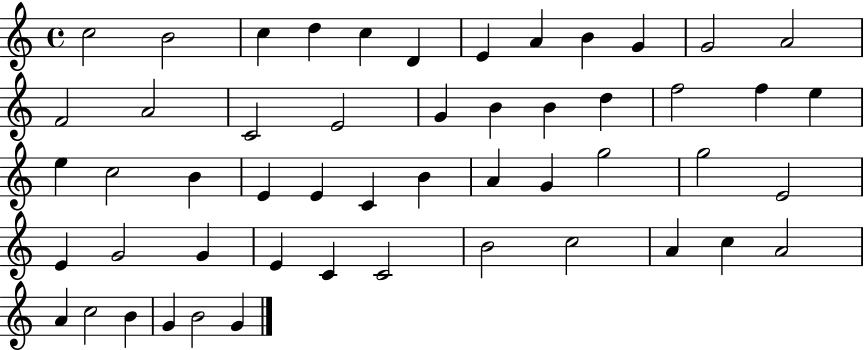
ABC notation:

X:1
T:
M:C
L:1/8
K:C
c4 B4 | c2 d2 c2 D2 | E2 A2 B2 G2 | G4 A4 |
F4 A4 | C4 E4 | G2 B2 B2 d2 | f4 f2 e2 |
e2 c4 B2 | E2 E2 C2 B2 | A2 G2 g4 | g4 E4 |
E2 G4 G2 | E2 C2 C4 | B4 c4 | A2 c2 A4 |
A2 c4 B2 | G2 B4 G2 |]